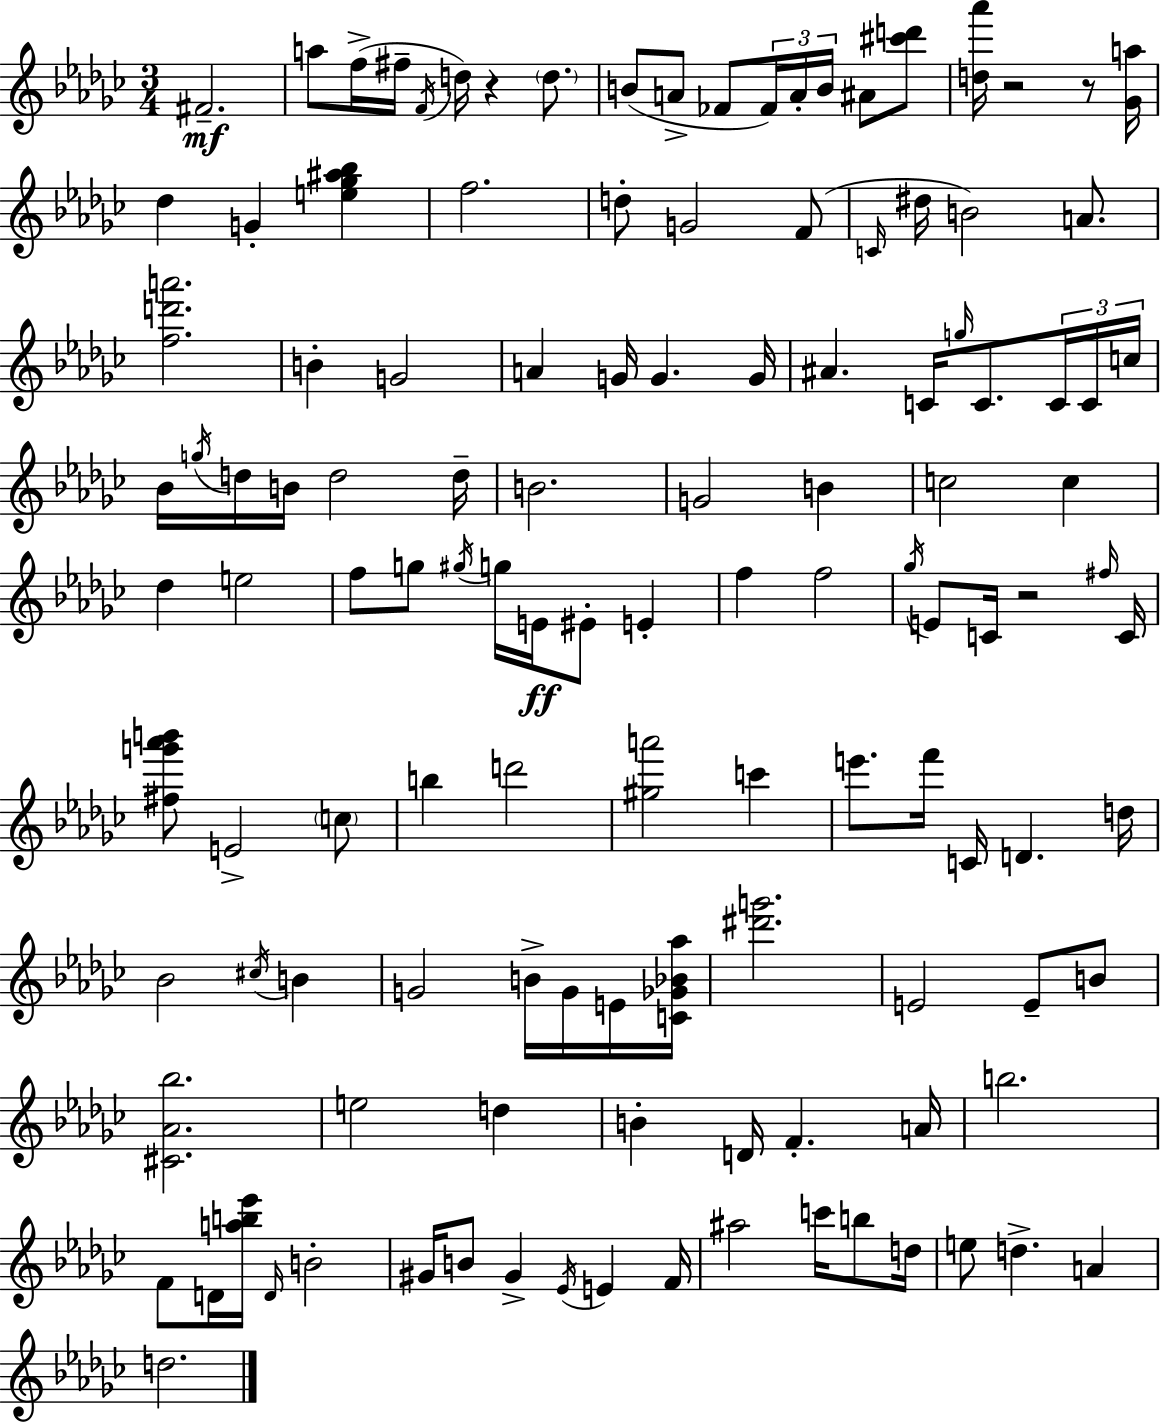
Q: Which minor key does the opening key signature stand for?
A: Eb minor